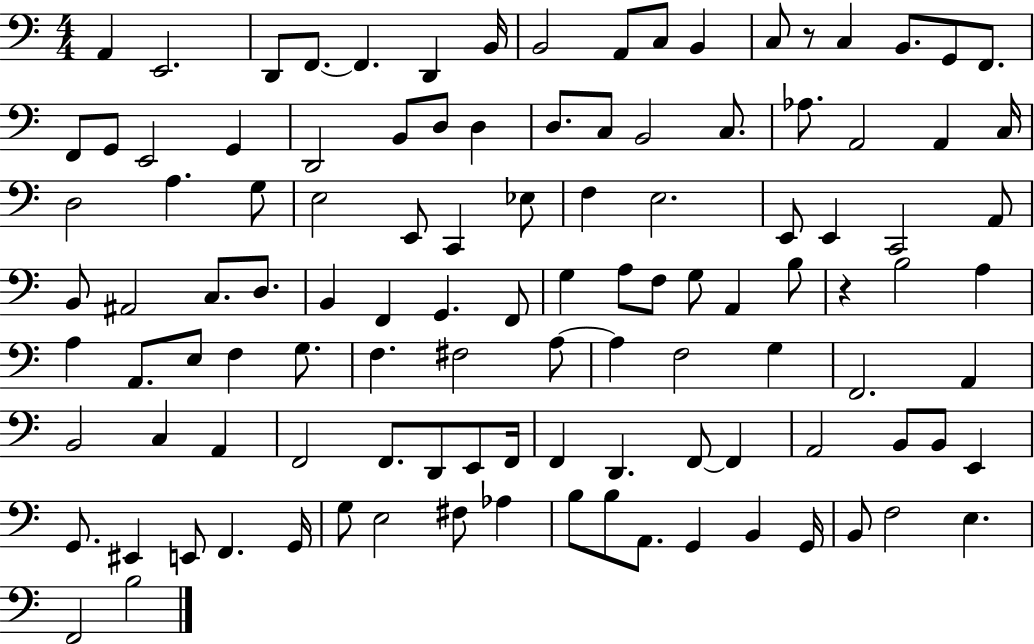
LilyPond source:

{
  \clef bass
  \numericTimeSignature
  \time 4/4
  \key c \major
  a,4 e,2. | d,8 f,8.~ f,4. d,4 b,16 | b,2 a,8 c8 b,4 | c8 r8 c4 b,8. g,8 f,8. | \break f,8 g,8 e,2 g,4 | d,2 b,8 d8 d4 | d8. c8 b,2 c8. | aes8. a,2 a,4 c16 | \break d2 a4. g8 | e2 e,8 c,4 ees8 | f4 e2. | e,8 e,4 c,2 a,8 | \break b,8 ais,2 c8. d8. | b,4 f,4 g,4. f,8 | g4 a8 f8 g8 a,4 b8 | r4 b2 a4 | \break a4 a,8. e8 f4 g8. | f4. fis2 a8~ | a4 f2 g4 | f,2. a,4 | \break b,2 c4 a,4 | f,2 f,8. d,8 e,8 f,16 | f,4 d,4. f,8~ f,4 | a,2 b,8 b,8 e,4 | \break g,8. eis,4 e,8 f,4. g,16 | g8 e2 fis8 aes4 | b8 b8 a,8. g,4 b,4 g,16 | b,8 f2 e4. | \break f,2 b2 | \bar "|."
}